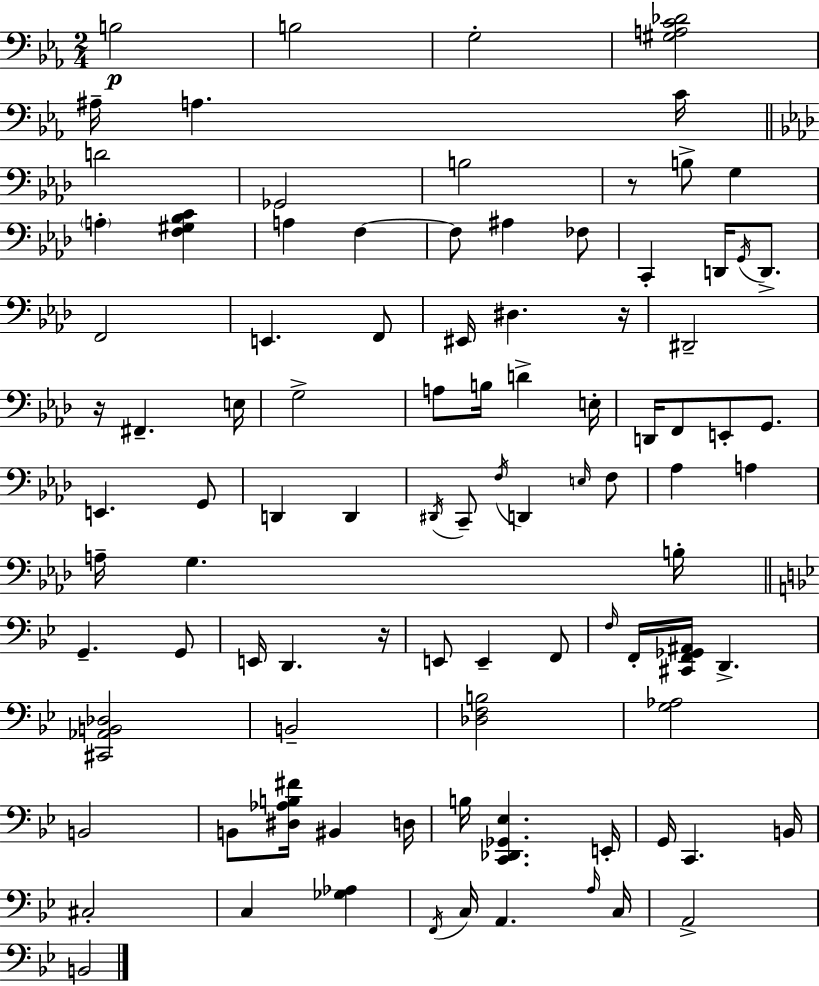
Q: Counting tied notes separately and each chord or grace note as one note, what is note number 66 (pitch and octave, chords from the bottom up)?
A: D2